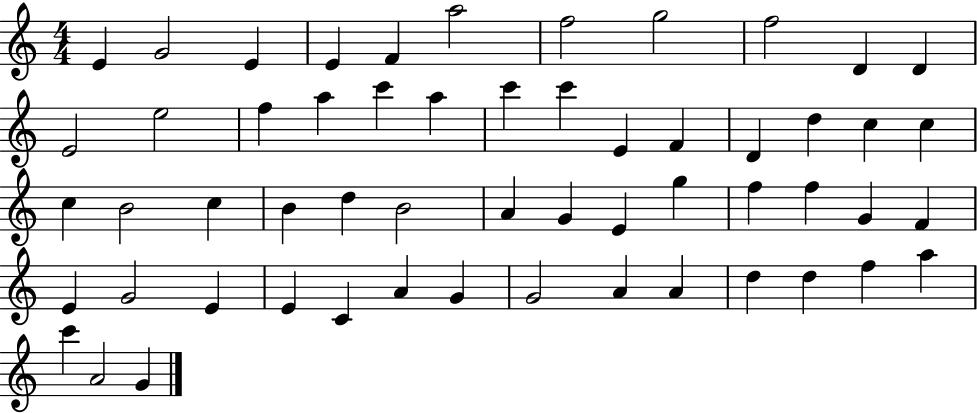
{
  \clef treble
  \numericTimeSignature
  \time 4/4
  \key c \major
  e'4 g'2 e'4 | e'4 f'4 a''2 | f''2 g''2 | f''2 d'4 d'4 | \break e'2 e''2 | f''4 a''4 c'''4 a''4 | c'''4 c'''4 e'4 f'4 | d'4 d''4 c''4 c''4 | \break c''4 b'2 c''4 | b'4 d''4 b'2 | a'4 g'4 e'4 g''4 | f''4 f''4 g'4 f'4 | \break e'4 g'2 e'4 | e'4 c'4 a'4 g'4 | g'2 a'4 a'4 | d''4 d''4 f''4 a''4 | \break c'''4 a'2 g'4 | \bar "|."
}